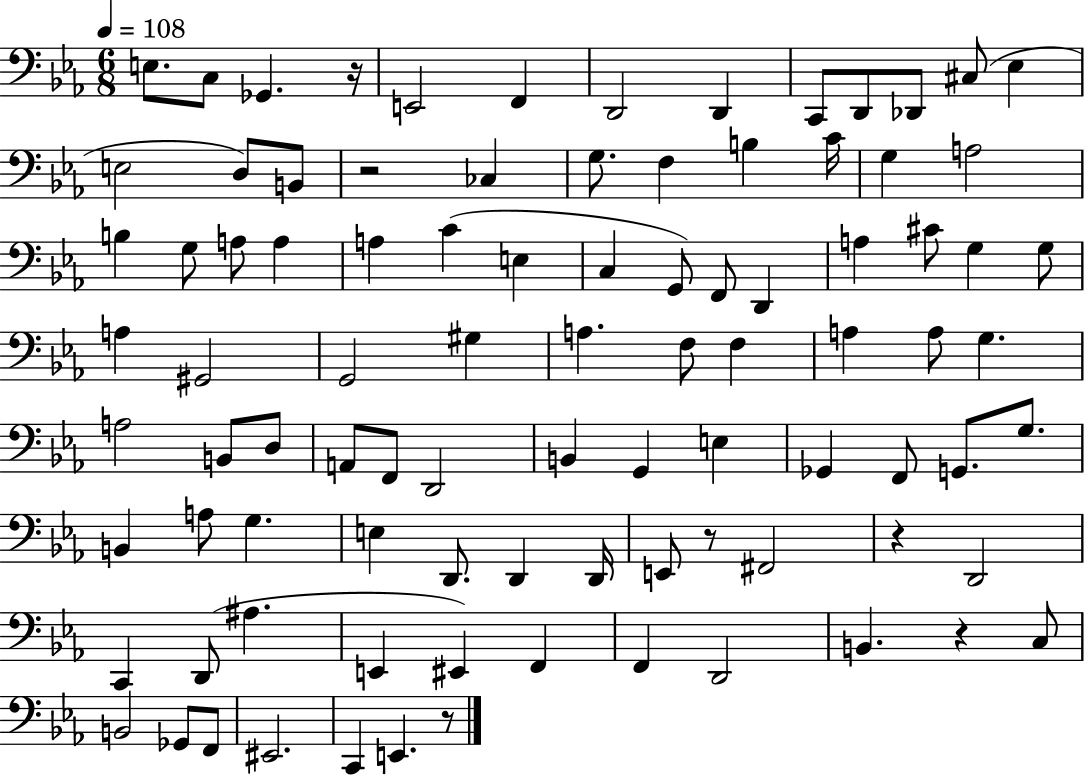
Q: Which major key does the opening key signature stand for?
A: Eb major